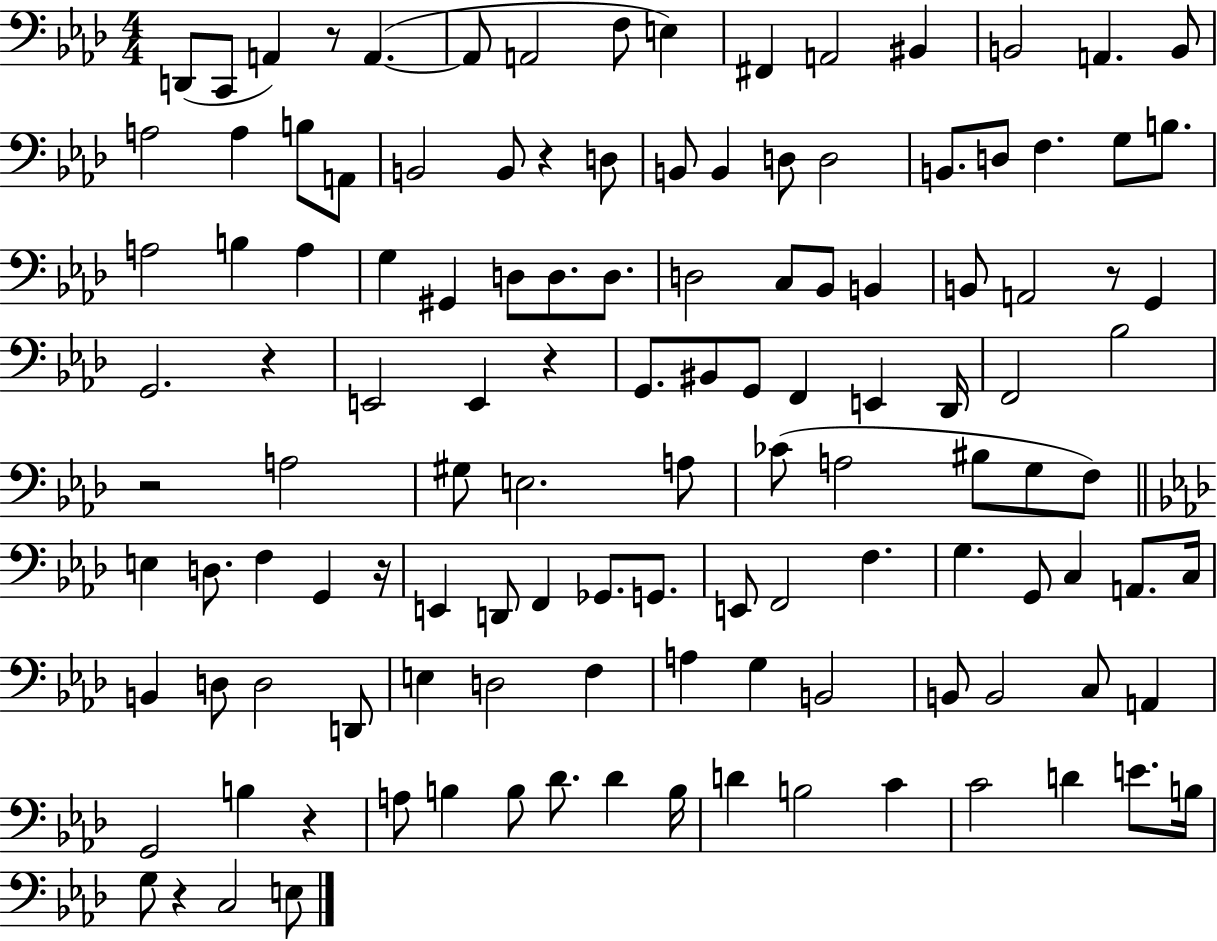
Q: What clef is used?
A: bass